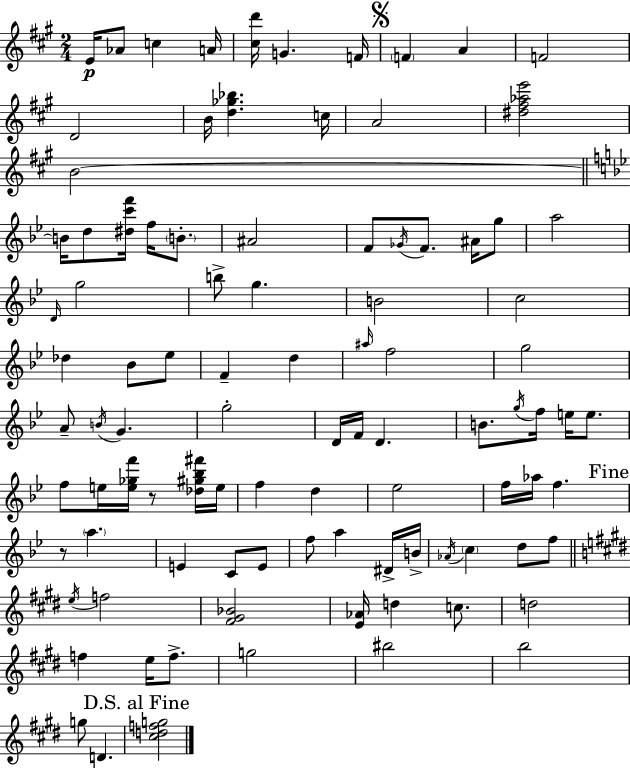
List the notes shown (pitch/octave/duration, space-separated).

E4/s Ab4/e C5/q A4/s [C#5,D6]/s G4/q. F4/s F4/q A4/q F4/h D4/h B4/s [D5,Gb5,Bb5]/q. C5/s A4/h [D#5,F#5,Ab5,E6]/h B4/h B4/s D5/e [D#5,C6,F6]/s F5/s B4/e. A#4/h F4/e {Gb4/s} F4/e. A#4/s G5/e A5/h {D4/s} G5/h B5/e G5/q. B4/h C5/h Db5/q Bb4/e Eb5/e F4/q D5/q {A#5/s} F5/h G5/h A4/e {B4/s} G4/q. G5/h D4/s F4/s D4/q. B4/e. {G5/s} F5/s E5/s E5/e. F5/e E5/s [E5,Gb5,F6]/s R/e [Db5,G#5,Bb5,F#6]/s E5/s F5/q D5/q Eb5/h F5/s Ab5/s F5/q. R/e A5/q. E4/q C4/e E4/e F5/e A5/q D#4/s B4/s {Ab4/s} C5/q D5/e F5/e {E5/s} F5/h [F#4,G#4,Bb4]/h [E4,Ab4]/s D5/q C5/e. D5/h F5/q E5/s F5/e. G5/h B#5/h B5/h G5/e D4/q. [C#5,D5,F5,G5]/h